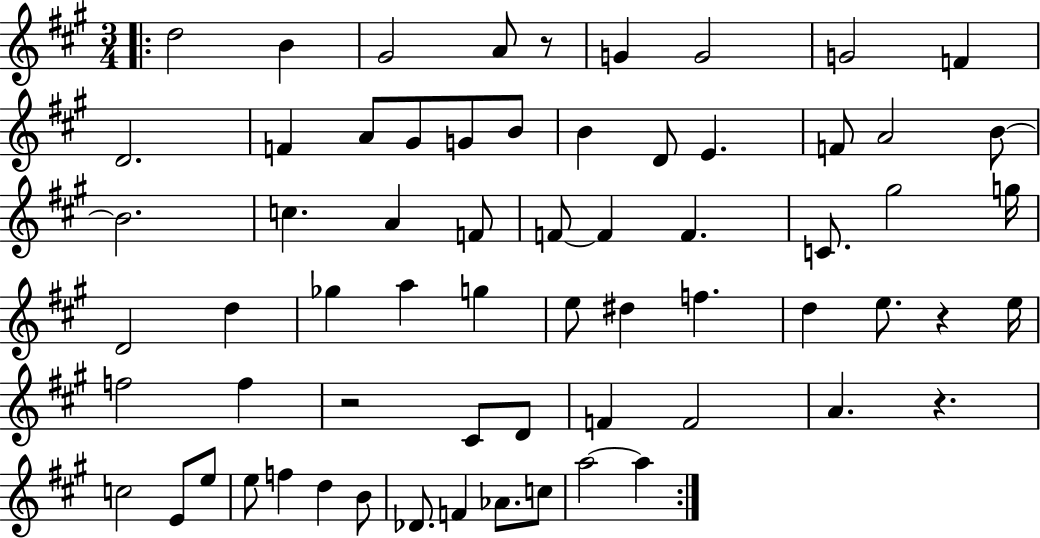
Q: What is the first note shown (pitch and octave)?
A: D5